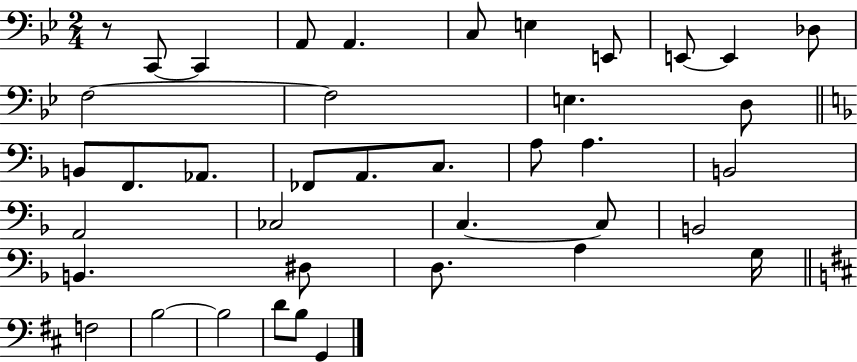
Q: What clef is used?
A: bass